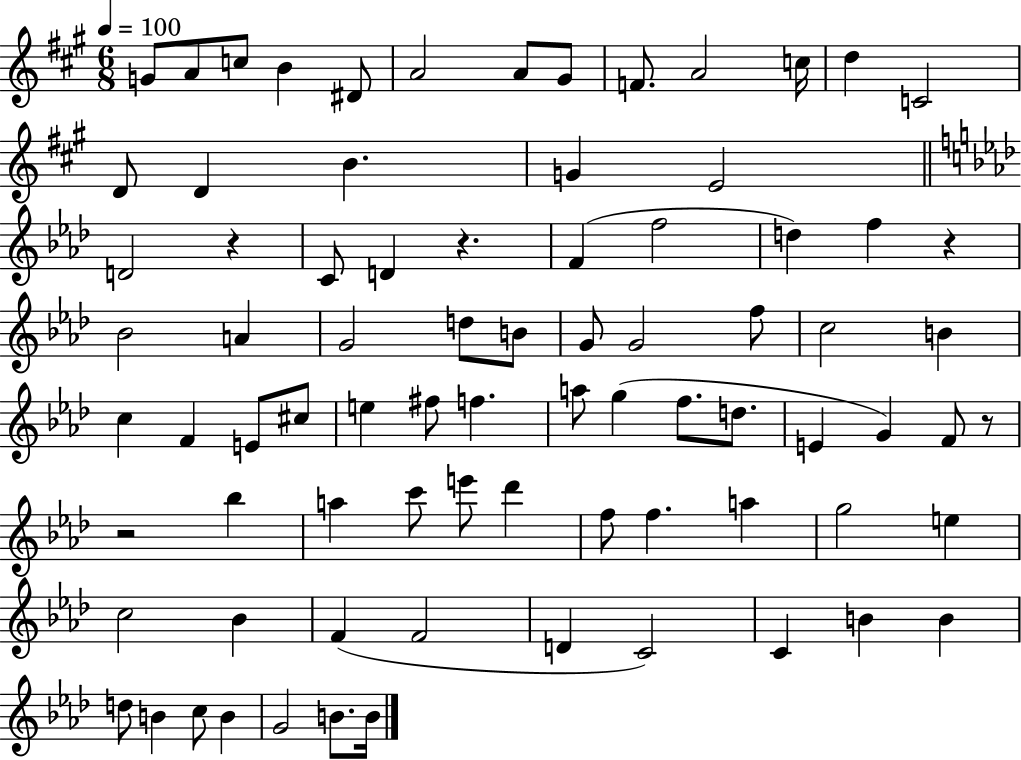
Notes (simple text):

G4/e A4/e C5/e B4/q D#4/e A4/h A4/e G#4/e F4/e. A4/h C5/s D5/q C4/h D4/e D4/q B4/q. G4/q E4/h D4/h R/q C4/e D4/q R/q. F4/q F5/h D5/q F5/q R/q Bb4/h A4/q G4/h D5/e B4/e G4/e G4/h F5/e C5/h B4/q C5/q F4/q E4/e C#5/e E5/q F#5/e F5/q. A5/e G5/q F5/e. D5/e. E4/q G4/q F4/e R/e R/h Bb5/q A5/q C6/e E6/e Db6/q F5/e F5/q. A5/q G5/h E5/q C5/h Bb4/q F4/q F4/h D4/q C4/h C4/q B4/q B4/q D5/e B4/q C5/e B4/q G4/h B4/e. B4/s